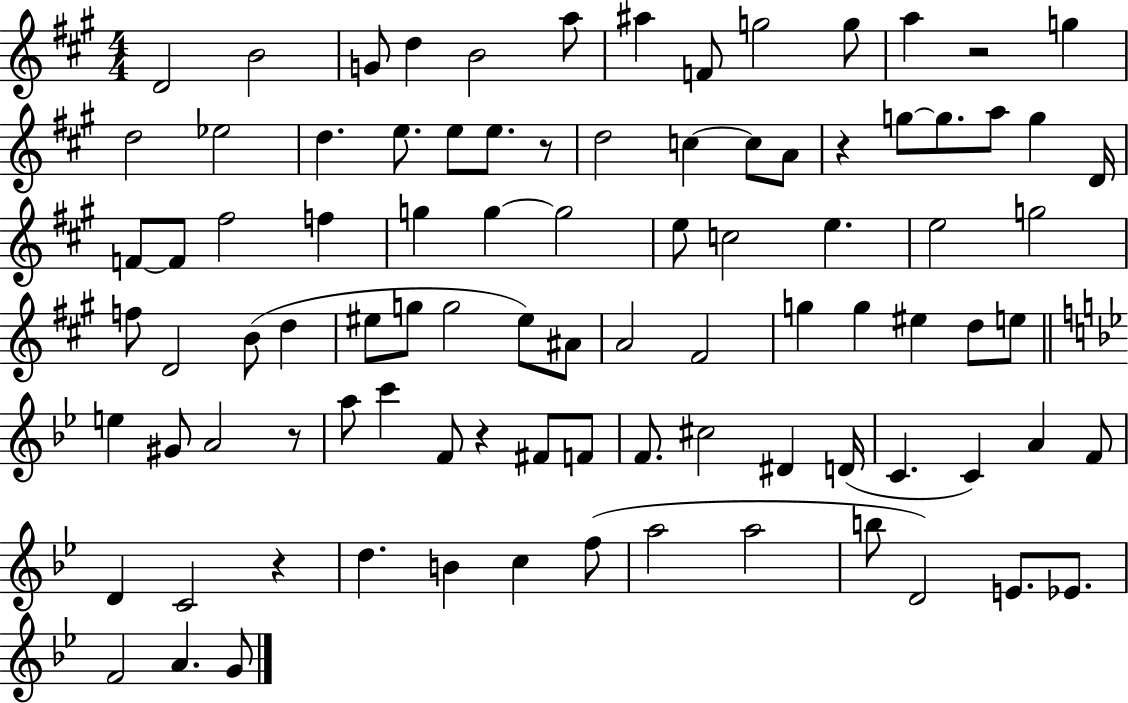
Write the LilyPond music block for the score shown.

{
  \clef treble
  \numericTimeSignature
  \time 4/4
  \key a \major
  d'2 b'2 | g'8 d''4 b'2 a''8 | ais''4 f'8 g''2 g''8 | a''4 r2 g''4 | \break d''2 ees''2 | d''4. e''8. e''8 e''8. r8 | d''2 c''4~ c''8 a'8 | r4 g''8~ g''8. a''8 g''4 d'16 | \break f'8~ f'8 fis''2 f''4 | g''4 g''4~ g''2 | e''8 c''2 e''4. | e''2 g''2 | \break f''8 d'2 b'8( d''4 | eis''8 g''8 g''2 eis''8) ais'8 | a'2 fis'2 | g''4 g''4 eis''4 d''8 e''8 | \break \bar "||" \break \key bes \major e''4 gis'8 a'2 r8 | a''8 c'''4 f'8 r4 fis'8 f'8 | f'8. cis''2 dis'4 d'16( | c'4. c'4) a'4 f'8 | \break d'4 c'2 r4 | d''4. b'4 c''4 f''8( | a''2 a''2 | b''8 d'2) e'8. ees'8. | \break f'2 a'4. g'8 | \bar "|."
}